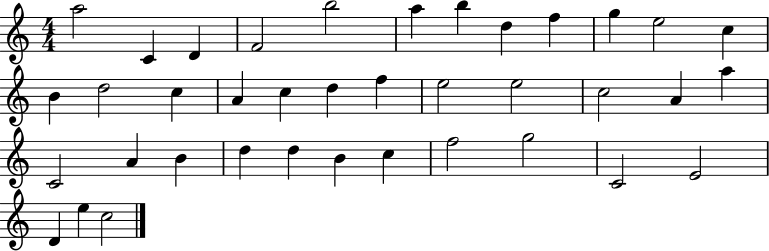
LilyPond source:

{
  \clef treble
  \numericTimeSignature
  \time 4/4
  \key c \major
  a''2 c'4 d'4 | f'2 b''2 | a''4 b''4 d''4 f''4 | g''4 e''2 c''4 | \break b'4 d''2 c''4 | a'4 c''4 d''4 f''4 | e''2 e''2 | c''2 a'4 a''4 | \break c'2 a'4 b'4 | d''4 d''4 b'4 c''4 | f''2 g''2 | c'2 e'2 | \break d'4 e''4 c''2 | \bar "|."
}